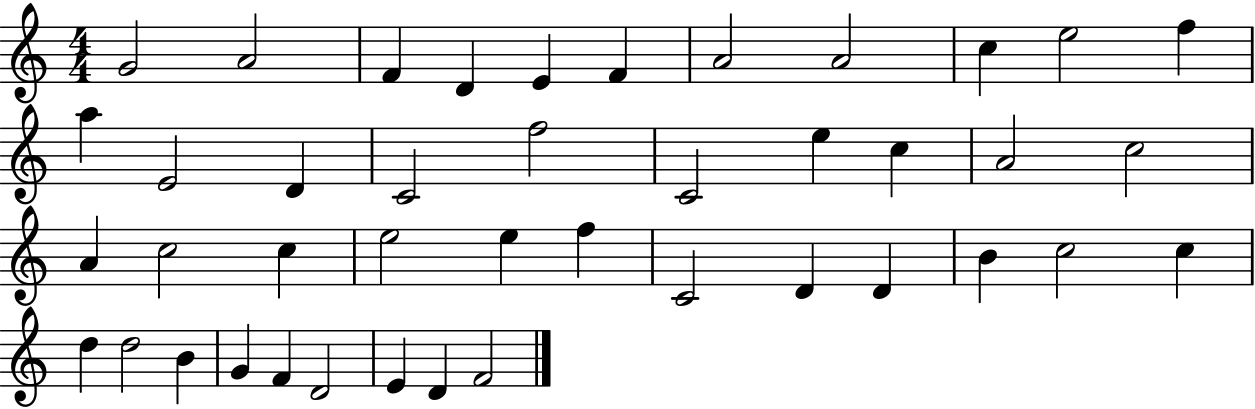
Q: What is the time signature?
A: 4/4